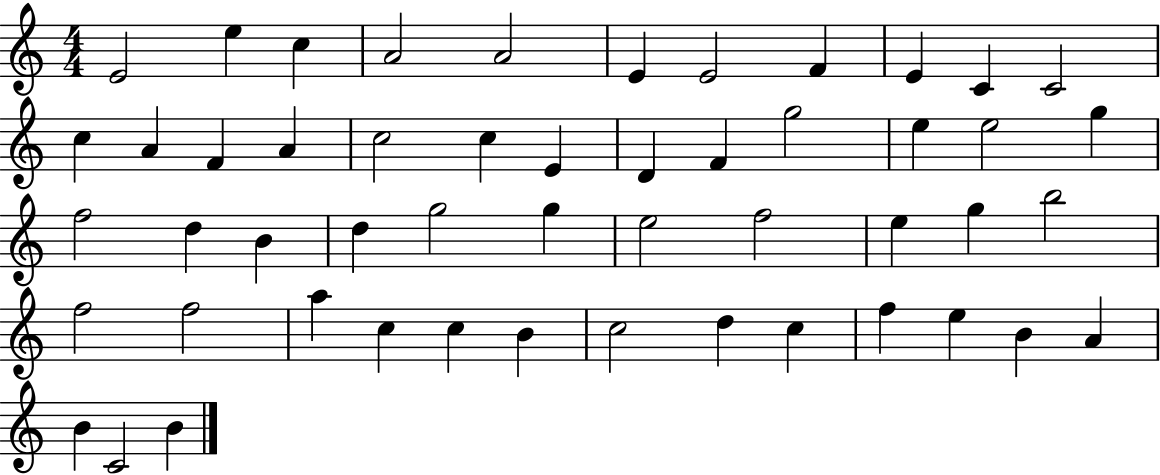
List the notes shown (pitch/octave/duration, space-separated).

E4/h E5/q C5/q A4/h A4/h E4/q E4/h F4/q E4/q C4/q C4/h C5/q A4/q F4/q A4/q C5/h C5/q E4/q D4/q F4/q G5/h E5/q E5/h G5/q F5/h D5/q B4/q D5/q G5/h G5/q E5/h F5/h E5/q G5/q B5/h F5/h F5/h A5/q C5/q C5/q B4/q C5/h D5/q C5/q F5/q E5/q B4/q A4/q B4/q C4/h B4/q